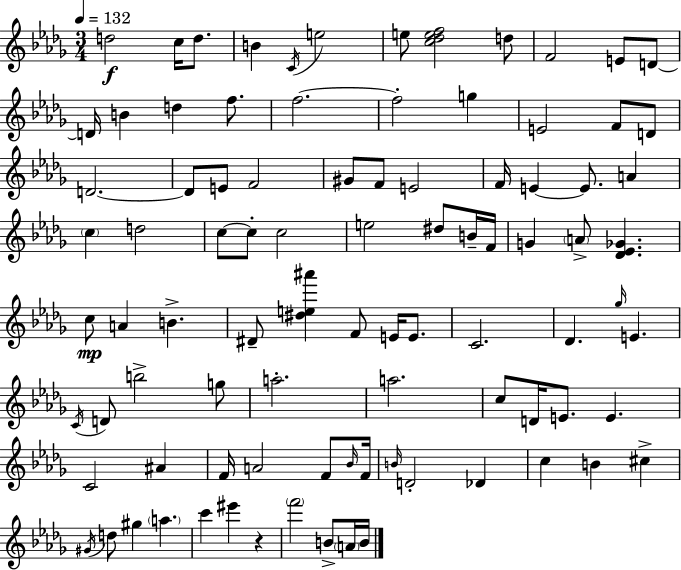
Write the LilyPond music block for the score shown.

{
  \clef treble
  \numericTimeSignature
  \time 3/4
  \key bes \minor
  \tempo 4 = 132
  d''2\f c''16 d''8. | b'4 \acciaccatura { c'16 } e''2 | e''8 <c'' des'' e'' f''>2 d''8 | f'2 e'8 d'8~ | \break d'16 b'4 d''4 f''8. | f''2.~ | f''2-. g''4 | e'2 f'8 d'8 | \break d'2.~ | d'8 e'8 f'2 | gis'8 f'8 e'2 | f'16 e'4~ e'8. a'4 | \break \parenthesize c''4 d''2 | c''8~ c''8-. c''2 | e''2 dis''8 b'16-- f'16 | g'4 \parenthesize a'8-> <des' ees' ges'>4. | \break c''8\mp a'4 b'4.-> | dis'8-- <dis'' e'' ais'''>4 f'8 e'16 e'8. | c'2. | des'4. \grace { ges''16 } e'4. | \break \acciaccatura { c'16 } d'8 b''2-> g''8 | a''2.-. | a''2. | c''8 d'16 e'8. e'4. | \break c'2 ais'4 | f'16 a'2 f'8 \grace { bes'16 } f'16 | \grace { b'16 } d'2-. des'4 | c''4 b'4 cis''4-> | \break \acciaccatura { gis'16 } d''8 gis''4 \parenthesize a''4. | c'''4 eis'''4 r4 | \parenthesize f'''2 b'8-> \parenthesize a'16 b'16 | \bar "|."
}